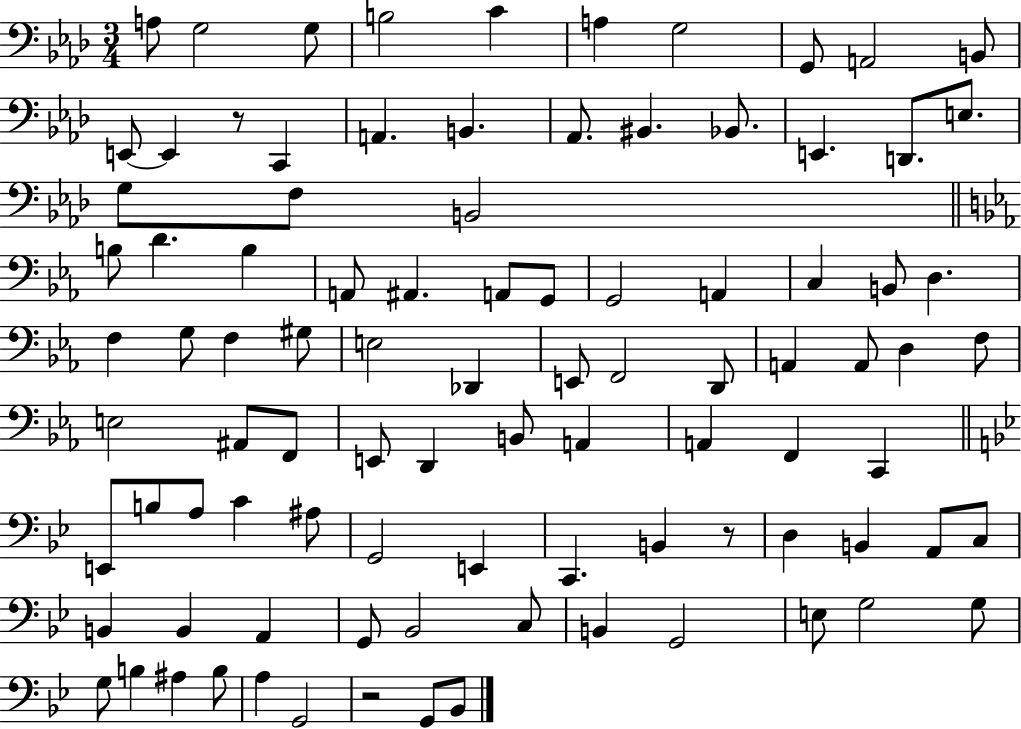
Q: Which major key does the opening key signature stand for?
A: Ab major